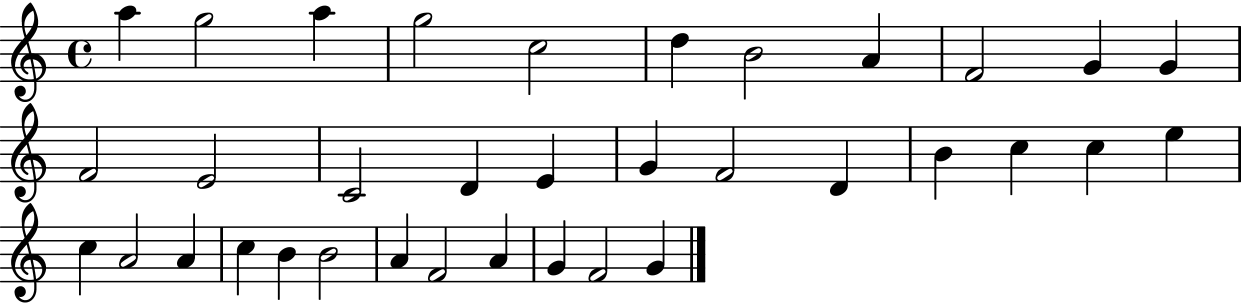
A5/q G5/h A5/q G5/h C5/h D5/q B4/h A4/q F4/h G4/q G4/q F4/h E4/h C4/h D4/q E4/q G4/q F4/h D4/q B4/q C5/q C5/q E5/q C5/q A4/h A4/q C5/q B4/q B4/h A4/q F4/h A4/q G4/q F4/h G4/q